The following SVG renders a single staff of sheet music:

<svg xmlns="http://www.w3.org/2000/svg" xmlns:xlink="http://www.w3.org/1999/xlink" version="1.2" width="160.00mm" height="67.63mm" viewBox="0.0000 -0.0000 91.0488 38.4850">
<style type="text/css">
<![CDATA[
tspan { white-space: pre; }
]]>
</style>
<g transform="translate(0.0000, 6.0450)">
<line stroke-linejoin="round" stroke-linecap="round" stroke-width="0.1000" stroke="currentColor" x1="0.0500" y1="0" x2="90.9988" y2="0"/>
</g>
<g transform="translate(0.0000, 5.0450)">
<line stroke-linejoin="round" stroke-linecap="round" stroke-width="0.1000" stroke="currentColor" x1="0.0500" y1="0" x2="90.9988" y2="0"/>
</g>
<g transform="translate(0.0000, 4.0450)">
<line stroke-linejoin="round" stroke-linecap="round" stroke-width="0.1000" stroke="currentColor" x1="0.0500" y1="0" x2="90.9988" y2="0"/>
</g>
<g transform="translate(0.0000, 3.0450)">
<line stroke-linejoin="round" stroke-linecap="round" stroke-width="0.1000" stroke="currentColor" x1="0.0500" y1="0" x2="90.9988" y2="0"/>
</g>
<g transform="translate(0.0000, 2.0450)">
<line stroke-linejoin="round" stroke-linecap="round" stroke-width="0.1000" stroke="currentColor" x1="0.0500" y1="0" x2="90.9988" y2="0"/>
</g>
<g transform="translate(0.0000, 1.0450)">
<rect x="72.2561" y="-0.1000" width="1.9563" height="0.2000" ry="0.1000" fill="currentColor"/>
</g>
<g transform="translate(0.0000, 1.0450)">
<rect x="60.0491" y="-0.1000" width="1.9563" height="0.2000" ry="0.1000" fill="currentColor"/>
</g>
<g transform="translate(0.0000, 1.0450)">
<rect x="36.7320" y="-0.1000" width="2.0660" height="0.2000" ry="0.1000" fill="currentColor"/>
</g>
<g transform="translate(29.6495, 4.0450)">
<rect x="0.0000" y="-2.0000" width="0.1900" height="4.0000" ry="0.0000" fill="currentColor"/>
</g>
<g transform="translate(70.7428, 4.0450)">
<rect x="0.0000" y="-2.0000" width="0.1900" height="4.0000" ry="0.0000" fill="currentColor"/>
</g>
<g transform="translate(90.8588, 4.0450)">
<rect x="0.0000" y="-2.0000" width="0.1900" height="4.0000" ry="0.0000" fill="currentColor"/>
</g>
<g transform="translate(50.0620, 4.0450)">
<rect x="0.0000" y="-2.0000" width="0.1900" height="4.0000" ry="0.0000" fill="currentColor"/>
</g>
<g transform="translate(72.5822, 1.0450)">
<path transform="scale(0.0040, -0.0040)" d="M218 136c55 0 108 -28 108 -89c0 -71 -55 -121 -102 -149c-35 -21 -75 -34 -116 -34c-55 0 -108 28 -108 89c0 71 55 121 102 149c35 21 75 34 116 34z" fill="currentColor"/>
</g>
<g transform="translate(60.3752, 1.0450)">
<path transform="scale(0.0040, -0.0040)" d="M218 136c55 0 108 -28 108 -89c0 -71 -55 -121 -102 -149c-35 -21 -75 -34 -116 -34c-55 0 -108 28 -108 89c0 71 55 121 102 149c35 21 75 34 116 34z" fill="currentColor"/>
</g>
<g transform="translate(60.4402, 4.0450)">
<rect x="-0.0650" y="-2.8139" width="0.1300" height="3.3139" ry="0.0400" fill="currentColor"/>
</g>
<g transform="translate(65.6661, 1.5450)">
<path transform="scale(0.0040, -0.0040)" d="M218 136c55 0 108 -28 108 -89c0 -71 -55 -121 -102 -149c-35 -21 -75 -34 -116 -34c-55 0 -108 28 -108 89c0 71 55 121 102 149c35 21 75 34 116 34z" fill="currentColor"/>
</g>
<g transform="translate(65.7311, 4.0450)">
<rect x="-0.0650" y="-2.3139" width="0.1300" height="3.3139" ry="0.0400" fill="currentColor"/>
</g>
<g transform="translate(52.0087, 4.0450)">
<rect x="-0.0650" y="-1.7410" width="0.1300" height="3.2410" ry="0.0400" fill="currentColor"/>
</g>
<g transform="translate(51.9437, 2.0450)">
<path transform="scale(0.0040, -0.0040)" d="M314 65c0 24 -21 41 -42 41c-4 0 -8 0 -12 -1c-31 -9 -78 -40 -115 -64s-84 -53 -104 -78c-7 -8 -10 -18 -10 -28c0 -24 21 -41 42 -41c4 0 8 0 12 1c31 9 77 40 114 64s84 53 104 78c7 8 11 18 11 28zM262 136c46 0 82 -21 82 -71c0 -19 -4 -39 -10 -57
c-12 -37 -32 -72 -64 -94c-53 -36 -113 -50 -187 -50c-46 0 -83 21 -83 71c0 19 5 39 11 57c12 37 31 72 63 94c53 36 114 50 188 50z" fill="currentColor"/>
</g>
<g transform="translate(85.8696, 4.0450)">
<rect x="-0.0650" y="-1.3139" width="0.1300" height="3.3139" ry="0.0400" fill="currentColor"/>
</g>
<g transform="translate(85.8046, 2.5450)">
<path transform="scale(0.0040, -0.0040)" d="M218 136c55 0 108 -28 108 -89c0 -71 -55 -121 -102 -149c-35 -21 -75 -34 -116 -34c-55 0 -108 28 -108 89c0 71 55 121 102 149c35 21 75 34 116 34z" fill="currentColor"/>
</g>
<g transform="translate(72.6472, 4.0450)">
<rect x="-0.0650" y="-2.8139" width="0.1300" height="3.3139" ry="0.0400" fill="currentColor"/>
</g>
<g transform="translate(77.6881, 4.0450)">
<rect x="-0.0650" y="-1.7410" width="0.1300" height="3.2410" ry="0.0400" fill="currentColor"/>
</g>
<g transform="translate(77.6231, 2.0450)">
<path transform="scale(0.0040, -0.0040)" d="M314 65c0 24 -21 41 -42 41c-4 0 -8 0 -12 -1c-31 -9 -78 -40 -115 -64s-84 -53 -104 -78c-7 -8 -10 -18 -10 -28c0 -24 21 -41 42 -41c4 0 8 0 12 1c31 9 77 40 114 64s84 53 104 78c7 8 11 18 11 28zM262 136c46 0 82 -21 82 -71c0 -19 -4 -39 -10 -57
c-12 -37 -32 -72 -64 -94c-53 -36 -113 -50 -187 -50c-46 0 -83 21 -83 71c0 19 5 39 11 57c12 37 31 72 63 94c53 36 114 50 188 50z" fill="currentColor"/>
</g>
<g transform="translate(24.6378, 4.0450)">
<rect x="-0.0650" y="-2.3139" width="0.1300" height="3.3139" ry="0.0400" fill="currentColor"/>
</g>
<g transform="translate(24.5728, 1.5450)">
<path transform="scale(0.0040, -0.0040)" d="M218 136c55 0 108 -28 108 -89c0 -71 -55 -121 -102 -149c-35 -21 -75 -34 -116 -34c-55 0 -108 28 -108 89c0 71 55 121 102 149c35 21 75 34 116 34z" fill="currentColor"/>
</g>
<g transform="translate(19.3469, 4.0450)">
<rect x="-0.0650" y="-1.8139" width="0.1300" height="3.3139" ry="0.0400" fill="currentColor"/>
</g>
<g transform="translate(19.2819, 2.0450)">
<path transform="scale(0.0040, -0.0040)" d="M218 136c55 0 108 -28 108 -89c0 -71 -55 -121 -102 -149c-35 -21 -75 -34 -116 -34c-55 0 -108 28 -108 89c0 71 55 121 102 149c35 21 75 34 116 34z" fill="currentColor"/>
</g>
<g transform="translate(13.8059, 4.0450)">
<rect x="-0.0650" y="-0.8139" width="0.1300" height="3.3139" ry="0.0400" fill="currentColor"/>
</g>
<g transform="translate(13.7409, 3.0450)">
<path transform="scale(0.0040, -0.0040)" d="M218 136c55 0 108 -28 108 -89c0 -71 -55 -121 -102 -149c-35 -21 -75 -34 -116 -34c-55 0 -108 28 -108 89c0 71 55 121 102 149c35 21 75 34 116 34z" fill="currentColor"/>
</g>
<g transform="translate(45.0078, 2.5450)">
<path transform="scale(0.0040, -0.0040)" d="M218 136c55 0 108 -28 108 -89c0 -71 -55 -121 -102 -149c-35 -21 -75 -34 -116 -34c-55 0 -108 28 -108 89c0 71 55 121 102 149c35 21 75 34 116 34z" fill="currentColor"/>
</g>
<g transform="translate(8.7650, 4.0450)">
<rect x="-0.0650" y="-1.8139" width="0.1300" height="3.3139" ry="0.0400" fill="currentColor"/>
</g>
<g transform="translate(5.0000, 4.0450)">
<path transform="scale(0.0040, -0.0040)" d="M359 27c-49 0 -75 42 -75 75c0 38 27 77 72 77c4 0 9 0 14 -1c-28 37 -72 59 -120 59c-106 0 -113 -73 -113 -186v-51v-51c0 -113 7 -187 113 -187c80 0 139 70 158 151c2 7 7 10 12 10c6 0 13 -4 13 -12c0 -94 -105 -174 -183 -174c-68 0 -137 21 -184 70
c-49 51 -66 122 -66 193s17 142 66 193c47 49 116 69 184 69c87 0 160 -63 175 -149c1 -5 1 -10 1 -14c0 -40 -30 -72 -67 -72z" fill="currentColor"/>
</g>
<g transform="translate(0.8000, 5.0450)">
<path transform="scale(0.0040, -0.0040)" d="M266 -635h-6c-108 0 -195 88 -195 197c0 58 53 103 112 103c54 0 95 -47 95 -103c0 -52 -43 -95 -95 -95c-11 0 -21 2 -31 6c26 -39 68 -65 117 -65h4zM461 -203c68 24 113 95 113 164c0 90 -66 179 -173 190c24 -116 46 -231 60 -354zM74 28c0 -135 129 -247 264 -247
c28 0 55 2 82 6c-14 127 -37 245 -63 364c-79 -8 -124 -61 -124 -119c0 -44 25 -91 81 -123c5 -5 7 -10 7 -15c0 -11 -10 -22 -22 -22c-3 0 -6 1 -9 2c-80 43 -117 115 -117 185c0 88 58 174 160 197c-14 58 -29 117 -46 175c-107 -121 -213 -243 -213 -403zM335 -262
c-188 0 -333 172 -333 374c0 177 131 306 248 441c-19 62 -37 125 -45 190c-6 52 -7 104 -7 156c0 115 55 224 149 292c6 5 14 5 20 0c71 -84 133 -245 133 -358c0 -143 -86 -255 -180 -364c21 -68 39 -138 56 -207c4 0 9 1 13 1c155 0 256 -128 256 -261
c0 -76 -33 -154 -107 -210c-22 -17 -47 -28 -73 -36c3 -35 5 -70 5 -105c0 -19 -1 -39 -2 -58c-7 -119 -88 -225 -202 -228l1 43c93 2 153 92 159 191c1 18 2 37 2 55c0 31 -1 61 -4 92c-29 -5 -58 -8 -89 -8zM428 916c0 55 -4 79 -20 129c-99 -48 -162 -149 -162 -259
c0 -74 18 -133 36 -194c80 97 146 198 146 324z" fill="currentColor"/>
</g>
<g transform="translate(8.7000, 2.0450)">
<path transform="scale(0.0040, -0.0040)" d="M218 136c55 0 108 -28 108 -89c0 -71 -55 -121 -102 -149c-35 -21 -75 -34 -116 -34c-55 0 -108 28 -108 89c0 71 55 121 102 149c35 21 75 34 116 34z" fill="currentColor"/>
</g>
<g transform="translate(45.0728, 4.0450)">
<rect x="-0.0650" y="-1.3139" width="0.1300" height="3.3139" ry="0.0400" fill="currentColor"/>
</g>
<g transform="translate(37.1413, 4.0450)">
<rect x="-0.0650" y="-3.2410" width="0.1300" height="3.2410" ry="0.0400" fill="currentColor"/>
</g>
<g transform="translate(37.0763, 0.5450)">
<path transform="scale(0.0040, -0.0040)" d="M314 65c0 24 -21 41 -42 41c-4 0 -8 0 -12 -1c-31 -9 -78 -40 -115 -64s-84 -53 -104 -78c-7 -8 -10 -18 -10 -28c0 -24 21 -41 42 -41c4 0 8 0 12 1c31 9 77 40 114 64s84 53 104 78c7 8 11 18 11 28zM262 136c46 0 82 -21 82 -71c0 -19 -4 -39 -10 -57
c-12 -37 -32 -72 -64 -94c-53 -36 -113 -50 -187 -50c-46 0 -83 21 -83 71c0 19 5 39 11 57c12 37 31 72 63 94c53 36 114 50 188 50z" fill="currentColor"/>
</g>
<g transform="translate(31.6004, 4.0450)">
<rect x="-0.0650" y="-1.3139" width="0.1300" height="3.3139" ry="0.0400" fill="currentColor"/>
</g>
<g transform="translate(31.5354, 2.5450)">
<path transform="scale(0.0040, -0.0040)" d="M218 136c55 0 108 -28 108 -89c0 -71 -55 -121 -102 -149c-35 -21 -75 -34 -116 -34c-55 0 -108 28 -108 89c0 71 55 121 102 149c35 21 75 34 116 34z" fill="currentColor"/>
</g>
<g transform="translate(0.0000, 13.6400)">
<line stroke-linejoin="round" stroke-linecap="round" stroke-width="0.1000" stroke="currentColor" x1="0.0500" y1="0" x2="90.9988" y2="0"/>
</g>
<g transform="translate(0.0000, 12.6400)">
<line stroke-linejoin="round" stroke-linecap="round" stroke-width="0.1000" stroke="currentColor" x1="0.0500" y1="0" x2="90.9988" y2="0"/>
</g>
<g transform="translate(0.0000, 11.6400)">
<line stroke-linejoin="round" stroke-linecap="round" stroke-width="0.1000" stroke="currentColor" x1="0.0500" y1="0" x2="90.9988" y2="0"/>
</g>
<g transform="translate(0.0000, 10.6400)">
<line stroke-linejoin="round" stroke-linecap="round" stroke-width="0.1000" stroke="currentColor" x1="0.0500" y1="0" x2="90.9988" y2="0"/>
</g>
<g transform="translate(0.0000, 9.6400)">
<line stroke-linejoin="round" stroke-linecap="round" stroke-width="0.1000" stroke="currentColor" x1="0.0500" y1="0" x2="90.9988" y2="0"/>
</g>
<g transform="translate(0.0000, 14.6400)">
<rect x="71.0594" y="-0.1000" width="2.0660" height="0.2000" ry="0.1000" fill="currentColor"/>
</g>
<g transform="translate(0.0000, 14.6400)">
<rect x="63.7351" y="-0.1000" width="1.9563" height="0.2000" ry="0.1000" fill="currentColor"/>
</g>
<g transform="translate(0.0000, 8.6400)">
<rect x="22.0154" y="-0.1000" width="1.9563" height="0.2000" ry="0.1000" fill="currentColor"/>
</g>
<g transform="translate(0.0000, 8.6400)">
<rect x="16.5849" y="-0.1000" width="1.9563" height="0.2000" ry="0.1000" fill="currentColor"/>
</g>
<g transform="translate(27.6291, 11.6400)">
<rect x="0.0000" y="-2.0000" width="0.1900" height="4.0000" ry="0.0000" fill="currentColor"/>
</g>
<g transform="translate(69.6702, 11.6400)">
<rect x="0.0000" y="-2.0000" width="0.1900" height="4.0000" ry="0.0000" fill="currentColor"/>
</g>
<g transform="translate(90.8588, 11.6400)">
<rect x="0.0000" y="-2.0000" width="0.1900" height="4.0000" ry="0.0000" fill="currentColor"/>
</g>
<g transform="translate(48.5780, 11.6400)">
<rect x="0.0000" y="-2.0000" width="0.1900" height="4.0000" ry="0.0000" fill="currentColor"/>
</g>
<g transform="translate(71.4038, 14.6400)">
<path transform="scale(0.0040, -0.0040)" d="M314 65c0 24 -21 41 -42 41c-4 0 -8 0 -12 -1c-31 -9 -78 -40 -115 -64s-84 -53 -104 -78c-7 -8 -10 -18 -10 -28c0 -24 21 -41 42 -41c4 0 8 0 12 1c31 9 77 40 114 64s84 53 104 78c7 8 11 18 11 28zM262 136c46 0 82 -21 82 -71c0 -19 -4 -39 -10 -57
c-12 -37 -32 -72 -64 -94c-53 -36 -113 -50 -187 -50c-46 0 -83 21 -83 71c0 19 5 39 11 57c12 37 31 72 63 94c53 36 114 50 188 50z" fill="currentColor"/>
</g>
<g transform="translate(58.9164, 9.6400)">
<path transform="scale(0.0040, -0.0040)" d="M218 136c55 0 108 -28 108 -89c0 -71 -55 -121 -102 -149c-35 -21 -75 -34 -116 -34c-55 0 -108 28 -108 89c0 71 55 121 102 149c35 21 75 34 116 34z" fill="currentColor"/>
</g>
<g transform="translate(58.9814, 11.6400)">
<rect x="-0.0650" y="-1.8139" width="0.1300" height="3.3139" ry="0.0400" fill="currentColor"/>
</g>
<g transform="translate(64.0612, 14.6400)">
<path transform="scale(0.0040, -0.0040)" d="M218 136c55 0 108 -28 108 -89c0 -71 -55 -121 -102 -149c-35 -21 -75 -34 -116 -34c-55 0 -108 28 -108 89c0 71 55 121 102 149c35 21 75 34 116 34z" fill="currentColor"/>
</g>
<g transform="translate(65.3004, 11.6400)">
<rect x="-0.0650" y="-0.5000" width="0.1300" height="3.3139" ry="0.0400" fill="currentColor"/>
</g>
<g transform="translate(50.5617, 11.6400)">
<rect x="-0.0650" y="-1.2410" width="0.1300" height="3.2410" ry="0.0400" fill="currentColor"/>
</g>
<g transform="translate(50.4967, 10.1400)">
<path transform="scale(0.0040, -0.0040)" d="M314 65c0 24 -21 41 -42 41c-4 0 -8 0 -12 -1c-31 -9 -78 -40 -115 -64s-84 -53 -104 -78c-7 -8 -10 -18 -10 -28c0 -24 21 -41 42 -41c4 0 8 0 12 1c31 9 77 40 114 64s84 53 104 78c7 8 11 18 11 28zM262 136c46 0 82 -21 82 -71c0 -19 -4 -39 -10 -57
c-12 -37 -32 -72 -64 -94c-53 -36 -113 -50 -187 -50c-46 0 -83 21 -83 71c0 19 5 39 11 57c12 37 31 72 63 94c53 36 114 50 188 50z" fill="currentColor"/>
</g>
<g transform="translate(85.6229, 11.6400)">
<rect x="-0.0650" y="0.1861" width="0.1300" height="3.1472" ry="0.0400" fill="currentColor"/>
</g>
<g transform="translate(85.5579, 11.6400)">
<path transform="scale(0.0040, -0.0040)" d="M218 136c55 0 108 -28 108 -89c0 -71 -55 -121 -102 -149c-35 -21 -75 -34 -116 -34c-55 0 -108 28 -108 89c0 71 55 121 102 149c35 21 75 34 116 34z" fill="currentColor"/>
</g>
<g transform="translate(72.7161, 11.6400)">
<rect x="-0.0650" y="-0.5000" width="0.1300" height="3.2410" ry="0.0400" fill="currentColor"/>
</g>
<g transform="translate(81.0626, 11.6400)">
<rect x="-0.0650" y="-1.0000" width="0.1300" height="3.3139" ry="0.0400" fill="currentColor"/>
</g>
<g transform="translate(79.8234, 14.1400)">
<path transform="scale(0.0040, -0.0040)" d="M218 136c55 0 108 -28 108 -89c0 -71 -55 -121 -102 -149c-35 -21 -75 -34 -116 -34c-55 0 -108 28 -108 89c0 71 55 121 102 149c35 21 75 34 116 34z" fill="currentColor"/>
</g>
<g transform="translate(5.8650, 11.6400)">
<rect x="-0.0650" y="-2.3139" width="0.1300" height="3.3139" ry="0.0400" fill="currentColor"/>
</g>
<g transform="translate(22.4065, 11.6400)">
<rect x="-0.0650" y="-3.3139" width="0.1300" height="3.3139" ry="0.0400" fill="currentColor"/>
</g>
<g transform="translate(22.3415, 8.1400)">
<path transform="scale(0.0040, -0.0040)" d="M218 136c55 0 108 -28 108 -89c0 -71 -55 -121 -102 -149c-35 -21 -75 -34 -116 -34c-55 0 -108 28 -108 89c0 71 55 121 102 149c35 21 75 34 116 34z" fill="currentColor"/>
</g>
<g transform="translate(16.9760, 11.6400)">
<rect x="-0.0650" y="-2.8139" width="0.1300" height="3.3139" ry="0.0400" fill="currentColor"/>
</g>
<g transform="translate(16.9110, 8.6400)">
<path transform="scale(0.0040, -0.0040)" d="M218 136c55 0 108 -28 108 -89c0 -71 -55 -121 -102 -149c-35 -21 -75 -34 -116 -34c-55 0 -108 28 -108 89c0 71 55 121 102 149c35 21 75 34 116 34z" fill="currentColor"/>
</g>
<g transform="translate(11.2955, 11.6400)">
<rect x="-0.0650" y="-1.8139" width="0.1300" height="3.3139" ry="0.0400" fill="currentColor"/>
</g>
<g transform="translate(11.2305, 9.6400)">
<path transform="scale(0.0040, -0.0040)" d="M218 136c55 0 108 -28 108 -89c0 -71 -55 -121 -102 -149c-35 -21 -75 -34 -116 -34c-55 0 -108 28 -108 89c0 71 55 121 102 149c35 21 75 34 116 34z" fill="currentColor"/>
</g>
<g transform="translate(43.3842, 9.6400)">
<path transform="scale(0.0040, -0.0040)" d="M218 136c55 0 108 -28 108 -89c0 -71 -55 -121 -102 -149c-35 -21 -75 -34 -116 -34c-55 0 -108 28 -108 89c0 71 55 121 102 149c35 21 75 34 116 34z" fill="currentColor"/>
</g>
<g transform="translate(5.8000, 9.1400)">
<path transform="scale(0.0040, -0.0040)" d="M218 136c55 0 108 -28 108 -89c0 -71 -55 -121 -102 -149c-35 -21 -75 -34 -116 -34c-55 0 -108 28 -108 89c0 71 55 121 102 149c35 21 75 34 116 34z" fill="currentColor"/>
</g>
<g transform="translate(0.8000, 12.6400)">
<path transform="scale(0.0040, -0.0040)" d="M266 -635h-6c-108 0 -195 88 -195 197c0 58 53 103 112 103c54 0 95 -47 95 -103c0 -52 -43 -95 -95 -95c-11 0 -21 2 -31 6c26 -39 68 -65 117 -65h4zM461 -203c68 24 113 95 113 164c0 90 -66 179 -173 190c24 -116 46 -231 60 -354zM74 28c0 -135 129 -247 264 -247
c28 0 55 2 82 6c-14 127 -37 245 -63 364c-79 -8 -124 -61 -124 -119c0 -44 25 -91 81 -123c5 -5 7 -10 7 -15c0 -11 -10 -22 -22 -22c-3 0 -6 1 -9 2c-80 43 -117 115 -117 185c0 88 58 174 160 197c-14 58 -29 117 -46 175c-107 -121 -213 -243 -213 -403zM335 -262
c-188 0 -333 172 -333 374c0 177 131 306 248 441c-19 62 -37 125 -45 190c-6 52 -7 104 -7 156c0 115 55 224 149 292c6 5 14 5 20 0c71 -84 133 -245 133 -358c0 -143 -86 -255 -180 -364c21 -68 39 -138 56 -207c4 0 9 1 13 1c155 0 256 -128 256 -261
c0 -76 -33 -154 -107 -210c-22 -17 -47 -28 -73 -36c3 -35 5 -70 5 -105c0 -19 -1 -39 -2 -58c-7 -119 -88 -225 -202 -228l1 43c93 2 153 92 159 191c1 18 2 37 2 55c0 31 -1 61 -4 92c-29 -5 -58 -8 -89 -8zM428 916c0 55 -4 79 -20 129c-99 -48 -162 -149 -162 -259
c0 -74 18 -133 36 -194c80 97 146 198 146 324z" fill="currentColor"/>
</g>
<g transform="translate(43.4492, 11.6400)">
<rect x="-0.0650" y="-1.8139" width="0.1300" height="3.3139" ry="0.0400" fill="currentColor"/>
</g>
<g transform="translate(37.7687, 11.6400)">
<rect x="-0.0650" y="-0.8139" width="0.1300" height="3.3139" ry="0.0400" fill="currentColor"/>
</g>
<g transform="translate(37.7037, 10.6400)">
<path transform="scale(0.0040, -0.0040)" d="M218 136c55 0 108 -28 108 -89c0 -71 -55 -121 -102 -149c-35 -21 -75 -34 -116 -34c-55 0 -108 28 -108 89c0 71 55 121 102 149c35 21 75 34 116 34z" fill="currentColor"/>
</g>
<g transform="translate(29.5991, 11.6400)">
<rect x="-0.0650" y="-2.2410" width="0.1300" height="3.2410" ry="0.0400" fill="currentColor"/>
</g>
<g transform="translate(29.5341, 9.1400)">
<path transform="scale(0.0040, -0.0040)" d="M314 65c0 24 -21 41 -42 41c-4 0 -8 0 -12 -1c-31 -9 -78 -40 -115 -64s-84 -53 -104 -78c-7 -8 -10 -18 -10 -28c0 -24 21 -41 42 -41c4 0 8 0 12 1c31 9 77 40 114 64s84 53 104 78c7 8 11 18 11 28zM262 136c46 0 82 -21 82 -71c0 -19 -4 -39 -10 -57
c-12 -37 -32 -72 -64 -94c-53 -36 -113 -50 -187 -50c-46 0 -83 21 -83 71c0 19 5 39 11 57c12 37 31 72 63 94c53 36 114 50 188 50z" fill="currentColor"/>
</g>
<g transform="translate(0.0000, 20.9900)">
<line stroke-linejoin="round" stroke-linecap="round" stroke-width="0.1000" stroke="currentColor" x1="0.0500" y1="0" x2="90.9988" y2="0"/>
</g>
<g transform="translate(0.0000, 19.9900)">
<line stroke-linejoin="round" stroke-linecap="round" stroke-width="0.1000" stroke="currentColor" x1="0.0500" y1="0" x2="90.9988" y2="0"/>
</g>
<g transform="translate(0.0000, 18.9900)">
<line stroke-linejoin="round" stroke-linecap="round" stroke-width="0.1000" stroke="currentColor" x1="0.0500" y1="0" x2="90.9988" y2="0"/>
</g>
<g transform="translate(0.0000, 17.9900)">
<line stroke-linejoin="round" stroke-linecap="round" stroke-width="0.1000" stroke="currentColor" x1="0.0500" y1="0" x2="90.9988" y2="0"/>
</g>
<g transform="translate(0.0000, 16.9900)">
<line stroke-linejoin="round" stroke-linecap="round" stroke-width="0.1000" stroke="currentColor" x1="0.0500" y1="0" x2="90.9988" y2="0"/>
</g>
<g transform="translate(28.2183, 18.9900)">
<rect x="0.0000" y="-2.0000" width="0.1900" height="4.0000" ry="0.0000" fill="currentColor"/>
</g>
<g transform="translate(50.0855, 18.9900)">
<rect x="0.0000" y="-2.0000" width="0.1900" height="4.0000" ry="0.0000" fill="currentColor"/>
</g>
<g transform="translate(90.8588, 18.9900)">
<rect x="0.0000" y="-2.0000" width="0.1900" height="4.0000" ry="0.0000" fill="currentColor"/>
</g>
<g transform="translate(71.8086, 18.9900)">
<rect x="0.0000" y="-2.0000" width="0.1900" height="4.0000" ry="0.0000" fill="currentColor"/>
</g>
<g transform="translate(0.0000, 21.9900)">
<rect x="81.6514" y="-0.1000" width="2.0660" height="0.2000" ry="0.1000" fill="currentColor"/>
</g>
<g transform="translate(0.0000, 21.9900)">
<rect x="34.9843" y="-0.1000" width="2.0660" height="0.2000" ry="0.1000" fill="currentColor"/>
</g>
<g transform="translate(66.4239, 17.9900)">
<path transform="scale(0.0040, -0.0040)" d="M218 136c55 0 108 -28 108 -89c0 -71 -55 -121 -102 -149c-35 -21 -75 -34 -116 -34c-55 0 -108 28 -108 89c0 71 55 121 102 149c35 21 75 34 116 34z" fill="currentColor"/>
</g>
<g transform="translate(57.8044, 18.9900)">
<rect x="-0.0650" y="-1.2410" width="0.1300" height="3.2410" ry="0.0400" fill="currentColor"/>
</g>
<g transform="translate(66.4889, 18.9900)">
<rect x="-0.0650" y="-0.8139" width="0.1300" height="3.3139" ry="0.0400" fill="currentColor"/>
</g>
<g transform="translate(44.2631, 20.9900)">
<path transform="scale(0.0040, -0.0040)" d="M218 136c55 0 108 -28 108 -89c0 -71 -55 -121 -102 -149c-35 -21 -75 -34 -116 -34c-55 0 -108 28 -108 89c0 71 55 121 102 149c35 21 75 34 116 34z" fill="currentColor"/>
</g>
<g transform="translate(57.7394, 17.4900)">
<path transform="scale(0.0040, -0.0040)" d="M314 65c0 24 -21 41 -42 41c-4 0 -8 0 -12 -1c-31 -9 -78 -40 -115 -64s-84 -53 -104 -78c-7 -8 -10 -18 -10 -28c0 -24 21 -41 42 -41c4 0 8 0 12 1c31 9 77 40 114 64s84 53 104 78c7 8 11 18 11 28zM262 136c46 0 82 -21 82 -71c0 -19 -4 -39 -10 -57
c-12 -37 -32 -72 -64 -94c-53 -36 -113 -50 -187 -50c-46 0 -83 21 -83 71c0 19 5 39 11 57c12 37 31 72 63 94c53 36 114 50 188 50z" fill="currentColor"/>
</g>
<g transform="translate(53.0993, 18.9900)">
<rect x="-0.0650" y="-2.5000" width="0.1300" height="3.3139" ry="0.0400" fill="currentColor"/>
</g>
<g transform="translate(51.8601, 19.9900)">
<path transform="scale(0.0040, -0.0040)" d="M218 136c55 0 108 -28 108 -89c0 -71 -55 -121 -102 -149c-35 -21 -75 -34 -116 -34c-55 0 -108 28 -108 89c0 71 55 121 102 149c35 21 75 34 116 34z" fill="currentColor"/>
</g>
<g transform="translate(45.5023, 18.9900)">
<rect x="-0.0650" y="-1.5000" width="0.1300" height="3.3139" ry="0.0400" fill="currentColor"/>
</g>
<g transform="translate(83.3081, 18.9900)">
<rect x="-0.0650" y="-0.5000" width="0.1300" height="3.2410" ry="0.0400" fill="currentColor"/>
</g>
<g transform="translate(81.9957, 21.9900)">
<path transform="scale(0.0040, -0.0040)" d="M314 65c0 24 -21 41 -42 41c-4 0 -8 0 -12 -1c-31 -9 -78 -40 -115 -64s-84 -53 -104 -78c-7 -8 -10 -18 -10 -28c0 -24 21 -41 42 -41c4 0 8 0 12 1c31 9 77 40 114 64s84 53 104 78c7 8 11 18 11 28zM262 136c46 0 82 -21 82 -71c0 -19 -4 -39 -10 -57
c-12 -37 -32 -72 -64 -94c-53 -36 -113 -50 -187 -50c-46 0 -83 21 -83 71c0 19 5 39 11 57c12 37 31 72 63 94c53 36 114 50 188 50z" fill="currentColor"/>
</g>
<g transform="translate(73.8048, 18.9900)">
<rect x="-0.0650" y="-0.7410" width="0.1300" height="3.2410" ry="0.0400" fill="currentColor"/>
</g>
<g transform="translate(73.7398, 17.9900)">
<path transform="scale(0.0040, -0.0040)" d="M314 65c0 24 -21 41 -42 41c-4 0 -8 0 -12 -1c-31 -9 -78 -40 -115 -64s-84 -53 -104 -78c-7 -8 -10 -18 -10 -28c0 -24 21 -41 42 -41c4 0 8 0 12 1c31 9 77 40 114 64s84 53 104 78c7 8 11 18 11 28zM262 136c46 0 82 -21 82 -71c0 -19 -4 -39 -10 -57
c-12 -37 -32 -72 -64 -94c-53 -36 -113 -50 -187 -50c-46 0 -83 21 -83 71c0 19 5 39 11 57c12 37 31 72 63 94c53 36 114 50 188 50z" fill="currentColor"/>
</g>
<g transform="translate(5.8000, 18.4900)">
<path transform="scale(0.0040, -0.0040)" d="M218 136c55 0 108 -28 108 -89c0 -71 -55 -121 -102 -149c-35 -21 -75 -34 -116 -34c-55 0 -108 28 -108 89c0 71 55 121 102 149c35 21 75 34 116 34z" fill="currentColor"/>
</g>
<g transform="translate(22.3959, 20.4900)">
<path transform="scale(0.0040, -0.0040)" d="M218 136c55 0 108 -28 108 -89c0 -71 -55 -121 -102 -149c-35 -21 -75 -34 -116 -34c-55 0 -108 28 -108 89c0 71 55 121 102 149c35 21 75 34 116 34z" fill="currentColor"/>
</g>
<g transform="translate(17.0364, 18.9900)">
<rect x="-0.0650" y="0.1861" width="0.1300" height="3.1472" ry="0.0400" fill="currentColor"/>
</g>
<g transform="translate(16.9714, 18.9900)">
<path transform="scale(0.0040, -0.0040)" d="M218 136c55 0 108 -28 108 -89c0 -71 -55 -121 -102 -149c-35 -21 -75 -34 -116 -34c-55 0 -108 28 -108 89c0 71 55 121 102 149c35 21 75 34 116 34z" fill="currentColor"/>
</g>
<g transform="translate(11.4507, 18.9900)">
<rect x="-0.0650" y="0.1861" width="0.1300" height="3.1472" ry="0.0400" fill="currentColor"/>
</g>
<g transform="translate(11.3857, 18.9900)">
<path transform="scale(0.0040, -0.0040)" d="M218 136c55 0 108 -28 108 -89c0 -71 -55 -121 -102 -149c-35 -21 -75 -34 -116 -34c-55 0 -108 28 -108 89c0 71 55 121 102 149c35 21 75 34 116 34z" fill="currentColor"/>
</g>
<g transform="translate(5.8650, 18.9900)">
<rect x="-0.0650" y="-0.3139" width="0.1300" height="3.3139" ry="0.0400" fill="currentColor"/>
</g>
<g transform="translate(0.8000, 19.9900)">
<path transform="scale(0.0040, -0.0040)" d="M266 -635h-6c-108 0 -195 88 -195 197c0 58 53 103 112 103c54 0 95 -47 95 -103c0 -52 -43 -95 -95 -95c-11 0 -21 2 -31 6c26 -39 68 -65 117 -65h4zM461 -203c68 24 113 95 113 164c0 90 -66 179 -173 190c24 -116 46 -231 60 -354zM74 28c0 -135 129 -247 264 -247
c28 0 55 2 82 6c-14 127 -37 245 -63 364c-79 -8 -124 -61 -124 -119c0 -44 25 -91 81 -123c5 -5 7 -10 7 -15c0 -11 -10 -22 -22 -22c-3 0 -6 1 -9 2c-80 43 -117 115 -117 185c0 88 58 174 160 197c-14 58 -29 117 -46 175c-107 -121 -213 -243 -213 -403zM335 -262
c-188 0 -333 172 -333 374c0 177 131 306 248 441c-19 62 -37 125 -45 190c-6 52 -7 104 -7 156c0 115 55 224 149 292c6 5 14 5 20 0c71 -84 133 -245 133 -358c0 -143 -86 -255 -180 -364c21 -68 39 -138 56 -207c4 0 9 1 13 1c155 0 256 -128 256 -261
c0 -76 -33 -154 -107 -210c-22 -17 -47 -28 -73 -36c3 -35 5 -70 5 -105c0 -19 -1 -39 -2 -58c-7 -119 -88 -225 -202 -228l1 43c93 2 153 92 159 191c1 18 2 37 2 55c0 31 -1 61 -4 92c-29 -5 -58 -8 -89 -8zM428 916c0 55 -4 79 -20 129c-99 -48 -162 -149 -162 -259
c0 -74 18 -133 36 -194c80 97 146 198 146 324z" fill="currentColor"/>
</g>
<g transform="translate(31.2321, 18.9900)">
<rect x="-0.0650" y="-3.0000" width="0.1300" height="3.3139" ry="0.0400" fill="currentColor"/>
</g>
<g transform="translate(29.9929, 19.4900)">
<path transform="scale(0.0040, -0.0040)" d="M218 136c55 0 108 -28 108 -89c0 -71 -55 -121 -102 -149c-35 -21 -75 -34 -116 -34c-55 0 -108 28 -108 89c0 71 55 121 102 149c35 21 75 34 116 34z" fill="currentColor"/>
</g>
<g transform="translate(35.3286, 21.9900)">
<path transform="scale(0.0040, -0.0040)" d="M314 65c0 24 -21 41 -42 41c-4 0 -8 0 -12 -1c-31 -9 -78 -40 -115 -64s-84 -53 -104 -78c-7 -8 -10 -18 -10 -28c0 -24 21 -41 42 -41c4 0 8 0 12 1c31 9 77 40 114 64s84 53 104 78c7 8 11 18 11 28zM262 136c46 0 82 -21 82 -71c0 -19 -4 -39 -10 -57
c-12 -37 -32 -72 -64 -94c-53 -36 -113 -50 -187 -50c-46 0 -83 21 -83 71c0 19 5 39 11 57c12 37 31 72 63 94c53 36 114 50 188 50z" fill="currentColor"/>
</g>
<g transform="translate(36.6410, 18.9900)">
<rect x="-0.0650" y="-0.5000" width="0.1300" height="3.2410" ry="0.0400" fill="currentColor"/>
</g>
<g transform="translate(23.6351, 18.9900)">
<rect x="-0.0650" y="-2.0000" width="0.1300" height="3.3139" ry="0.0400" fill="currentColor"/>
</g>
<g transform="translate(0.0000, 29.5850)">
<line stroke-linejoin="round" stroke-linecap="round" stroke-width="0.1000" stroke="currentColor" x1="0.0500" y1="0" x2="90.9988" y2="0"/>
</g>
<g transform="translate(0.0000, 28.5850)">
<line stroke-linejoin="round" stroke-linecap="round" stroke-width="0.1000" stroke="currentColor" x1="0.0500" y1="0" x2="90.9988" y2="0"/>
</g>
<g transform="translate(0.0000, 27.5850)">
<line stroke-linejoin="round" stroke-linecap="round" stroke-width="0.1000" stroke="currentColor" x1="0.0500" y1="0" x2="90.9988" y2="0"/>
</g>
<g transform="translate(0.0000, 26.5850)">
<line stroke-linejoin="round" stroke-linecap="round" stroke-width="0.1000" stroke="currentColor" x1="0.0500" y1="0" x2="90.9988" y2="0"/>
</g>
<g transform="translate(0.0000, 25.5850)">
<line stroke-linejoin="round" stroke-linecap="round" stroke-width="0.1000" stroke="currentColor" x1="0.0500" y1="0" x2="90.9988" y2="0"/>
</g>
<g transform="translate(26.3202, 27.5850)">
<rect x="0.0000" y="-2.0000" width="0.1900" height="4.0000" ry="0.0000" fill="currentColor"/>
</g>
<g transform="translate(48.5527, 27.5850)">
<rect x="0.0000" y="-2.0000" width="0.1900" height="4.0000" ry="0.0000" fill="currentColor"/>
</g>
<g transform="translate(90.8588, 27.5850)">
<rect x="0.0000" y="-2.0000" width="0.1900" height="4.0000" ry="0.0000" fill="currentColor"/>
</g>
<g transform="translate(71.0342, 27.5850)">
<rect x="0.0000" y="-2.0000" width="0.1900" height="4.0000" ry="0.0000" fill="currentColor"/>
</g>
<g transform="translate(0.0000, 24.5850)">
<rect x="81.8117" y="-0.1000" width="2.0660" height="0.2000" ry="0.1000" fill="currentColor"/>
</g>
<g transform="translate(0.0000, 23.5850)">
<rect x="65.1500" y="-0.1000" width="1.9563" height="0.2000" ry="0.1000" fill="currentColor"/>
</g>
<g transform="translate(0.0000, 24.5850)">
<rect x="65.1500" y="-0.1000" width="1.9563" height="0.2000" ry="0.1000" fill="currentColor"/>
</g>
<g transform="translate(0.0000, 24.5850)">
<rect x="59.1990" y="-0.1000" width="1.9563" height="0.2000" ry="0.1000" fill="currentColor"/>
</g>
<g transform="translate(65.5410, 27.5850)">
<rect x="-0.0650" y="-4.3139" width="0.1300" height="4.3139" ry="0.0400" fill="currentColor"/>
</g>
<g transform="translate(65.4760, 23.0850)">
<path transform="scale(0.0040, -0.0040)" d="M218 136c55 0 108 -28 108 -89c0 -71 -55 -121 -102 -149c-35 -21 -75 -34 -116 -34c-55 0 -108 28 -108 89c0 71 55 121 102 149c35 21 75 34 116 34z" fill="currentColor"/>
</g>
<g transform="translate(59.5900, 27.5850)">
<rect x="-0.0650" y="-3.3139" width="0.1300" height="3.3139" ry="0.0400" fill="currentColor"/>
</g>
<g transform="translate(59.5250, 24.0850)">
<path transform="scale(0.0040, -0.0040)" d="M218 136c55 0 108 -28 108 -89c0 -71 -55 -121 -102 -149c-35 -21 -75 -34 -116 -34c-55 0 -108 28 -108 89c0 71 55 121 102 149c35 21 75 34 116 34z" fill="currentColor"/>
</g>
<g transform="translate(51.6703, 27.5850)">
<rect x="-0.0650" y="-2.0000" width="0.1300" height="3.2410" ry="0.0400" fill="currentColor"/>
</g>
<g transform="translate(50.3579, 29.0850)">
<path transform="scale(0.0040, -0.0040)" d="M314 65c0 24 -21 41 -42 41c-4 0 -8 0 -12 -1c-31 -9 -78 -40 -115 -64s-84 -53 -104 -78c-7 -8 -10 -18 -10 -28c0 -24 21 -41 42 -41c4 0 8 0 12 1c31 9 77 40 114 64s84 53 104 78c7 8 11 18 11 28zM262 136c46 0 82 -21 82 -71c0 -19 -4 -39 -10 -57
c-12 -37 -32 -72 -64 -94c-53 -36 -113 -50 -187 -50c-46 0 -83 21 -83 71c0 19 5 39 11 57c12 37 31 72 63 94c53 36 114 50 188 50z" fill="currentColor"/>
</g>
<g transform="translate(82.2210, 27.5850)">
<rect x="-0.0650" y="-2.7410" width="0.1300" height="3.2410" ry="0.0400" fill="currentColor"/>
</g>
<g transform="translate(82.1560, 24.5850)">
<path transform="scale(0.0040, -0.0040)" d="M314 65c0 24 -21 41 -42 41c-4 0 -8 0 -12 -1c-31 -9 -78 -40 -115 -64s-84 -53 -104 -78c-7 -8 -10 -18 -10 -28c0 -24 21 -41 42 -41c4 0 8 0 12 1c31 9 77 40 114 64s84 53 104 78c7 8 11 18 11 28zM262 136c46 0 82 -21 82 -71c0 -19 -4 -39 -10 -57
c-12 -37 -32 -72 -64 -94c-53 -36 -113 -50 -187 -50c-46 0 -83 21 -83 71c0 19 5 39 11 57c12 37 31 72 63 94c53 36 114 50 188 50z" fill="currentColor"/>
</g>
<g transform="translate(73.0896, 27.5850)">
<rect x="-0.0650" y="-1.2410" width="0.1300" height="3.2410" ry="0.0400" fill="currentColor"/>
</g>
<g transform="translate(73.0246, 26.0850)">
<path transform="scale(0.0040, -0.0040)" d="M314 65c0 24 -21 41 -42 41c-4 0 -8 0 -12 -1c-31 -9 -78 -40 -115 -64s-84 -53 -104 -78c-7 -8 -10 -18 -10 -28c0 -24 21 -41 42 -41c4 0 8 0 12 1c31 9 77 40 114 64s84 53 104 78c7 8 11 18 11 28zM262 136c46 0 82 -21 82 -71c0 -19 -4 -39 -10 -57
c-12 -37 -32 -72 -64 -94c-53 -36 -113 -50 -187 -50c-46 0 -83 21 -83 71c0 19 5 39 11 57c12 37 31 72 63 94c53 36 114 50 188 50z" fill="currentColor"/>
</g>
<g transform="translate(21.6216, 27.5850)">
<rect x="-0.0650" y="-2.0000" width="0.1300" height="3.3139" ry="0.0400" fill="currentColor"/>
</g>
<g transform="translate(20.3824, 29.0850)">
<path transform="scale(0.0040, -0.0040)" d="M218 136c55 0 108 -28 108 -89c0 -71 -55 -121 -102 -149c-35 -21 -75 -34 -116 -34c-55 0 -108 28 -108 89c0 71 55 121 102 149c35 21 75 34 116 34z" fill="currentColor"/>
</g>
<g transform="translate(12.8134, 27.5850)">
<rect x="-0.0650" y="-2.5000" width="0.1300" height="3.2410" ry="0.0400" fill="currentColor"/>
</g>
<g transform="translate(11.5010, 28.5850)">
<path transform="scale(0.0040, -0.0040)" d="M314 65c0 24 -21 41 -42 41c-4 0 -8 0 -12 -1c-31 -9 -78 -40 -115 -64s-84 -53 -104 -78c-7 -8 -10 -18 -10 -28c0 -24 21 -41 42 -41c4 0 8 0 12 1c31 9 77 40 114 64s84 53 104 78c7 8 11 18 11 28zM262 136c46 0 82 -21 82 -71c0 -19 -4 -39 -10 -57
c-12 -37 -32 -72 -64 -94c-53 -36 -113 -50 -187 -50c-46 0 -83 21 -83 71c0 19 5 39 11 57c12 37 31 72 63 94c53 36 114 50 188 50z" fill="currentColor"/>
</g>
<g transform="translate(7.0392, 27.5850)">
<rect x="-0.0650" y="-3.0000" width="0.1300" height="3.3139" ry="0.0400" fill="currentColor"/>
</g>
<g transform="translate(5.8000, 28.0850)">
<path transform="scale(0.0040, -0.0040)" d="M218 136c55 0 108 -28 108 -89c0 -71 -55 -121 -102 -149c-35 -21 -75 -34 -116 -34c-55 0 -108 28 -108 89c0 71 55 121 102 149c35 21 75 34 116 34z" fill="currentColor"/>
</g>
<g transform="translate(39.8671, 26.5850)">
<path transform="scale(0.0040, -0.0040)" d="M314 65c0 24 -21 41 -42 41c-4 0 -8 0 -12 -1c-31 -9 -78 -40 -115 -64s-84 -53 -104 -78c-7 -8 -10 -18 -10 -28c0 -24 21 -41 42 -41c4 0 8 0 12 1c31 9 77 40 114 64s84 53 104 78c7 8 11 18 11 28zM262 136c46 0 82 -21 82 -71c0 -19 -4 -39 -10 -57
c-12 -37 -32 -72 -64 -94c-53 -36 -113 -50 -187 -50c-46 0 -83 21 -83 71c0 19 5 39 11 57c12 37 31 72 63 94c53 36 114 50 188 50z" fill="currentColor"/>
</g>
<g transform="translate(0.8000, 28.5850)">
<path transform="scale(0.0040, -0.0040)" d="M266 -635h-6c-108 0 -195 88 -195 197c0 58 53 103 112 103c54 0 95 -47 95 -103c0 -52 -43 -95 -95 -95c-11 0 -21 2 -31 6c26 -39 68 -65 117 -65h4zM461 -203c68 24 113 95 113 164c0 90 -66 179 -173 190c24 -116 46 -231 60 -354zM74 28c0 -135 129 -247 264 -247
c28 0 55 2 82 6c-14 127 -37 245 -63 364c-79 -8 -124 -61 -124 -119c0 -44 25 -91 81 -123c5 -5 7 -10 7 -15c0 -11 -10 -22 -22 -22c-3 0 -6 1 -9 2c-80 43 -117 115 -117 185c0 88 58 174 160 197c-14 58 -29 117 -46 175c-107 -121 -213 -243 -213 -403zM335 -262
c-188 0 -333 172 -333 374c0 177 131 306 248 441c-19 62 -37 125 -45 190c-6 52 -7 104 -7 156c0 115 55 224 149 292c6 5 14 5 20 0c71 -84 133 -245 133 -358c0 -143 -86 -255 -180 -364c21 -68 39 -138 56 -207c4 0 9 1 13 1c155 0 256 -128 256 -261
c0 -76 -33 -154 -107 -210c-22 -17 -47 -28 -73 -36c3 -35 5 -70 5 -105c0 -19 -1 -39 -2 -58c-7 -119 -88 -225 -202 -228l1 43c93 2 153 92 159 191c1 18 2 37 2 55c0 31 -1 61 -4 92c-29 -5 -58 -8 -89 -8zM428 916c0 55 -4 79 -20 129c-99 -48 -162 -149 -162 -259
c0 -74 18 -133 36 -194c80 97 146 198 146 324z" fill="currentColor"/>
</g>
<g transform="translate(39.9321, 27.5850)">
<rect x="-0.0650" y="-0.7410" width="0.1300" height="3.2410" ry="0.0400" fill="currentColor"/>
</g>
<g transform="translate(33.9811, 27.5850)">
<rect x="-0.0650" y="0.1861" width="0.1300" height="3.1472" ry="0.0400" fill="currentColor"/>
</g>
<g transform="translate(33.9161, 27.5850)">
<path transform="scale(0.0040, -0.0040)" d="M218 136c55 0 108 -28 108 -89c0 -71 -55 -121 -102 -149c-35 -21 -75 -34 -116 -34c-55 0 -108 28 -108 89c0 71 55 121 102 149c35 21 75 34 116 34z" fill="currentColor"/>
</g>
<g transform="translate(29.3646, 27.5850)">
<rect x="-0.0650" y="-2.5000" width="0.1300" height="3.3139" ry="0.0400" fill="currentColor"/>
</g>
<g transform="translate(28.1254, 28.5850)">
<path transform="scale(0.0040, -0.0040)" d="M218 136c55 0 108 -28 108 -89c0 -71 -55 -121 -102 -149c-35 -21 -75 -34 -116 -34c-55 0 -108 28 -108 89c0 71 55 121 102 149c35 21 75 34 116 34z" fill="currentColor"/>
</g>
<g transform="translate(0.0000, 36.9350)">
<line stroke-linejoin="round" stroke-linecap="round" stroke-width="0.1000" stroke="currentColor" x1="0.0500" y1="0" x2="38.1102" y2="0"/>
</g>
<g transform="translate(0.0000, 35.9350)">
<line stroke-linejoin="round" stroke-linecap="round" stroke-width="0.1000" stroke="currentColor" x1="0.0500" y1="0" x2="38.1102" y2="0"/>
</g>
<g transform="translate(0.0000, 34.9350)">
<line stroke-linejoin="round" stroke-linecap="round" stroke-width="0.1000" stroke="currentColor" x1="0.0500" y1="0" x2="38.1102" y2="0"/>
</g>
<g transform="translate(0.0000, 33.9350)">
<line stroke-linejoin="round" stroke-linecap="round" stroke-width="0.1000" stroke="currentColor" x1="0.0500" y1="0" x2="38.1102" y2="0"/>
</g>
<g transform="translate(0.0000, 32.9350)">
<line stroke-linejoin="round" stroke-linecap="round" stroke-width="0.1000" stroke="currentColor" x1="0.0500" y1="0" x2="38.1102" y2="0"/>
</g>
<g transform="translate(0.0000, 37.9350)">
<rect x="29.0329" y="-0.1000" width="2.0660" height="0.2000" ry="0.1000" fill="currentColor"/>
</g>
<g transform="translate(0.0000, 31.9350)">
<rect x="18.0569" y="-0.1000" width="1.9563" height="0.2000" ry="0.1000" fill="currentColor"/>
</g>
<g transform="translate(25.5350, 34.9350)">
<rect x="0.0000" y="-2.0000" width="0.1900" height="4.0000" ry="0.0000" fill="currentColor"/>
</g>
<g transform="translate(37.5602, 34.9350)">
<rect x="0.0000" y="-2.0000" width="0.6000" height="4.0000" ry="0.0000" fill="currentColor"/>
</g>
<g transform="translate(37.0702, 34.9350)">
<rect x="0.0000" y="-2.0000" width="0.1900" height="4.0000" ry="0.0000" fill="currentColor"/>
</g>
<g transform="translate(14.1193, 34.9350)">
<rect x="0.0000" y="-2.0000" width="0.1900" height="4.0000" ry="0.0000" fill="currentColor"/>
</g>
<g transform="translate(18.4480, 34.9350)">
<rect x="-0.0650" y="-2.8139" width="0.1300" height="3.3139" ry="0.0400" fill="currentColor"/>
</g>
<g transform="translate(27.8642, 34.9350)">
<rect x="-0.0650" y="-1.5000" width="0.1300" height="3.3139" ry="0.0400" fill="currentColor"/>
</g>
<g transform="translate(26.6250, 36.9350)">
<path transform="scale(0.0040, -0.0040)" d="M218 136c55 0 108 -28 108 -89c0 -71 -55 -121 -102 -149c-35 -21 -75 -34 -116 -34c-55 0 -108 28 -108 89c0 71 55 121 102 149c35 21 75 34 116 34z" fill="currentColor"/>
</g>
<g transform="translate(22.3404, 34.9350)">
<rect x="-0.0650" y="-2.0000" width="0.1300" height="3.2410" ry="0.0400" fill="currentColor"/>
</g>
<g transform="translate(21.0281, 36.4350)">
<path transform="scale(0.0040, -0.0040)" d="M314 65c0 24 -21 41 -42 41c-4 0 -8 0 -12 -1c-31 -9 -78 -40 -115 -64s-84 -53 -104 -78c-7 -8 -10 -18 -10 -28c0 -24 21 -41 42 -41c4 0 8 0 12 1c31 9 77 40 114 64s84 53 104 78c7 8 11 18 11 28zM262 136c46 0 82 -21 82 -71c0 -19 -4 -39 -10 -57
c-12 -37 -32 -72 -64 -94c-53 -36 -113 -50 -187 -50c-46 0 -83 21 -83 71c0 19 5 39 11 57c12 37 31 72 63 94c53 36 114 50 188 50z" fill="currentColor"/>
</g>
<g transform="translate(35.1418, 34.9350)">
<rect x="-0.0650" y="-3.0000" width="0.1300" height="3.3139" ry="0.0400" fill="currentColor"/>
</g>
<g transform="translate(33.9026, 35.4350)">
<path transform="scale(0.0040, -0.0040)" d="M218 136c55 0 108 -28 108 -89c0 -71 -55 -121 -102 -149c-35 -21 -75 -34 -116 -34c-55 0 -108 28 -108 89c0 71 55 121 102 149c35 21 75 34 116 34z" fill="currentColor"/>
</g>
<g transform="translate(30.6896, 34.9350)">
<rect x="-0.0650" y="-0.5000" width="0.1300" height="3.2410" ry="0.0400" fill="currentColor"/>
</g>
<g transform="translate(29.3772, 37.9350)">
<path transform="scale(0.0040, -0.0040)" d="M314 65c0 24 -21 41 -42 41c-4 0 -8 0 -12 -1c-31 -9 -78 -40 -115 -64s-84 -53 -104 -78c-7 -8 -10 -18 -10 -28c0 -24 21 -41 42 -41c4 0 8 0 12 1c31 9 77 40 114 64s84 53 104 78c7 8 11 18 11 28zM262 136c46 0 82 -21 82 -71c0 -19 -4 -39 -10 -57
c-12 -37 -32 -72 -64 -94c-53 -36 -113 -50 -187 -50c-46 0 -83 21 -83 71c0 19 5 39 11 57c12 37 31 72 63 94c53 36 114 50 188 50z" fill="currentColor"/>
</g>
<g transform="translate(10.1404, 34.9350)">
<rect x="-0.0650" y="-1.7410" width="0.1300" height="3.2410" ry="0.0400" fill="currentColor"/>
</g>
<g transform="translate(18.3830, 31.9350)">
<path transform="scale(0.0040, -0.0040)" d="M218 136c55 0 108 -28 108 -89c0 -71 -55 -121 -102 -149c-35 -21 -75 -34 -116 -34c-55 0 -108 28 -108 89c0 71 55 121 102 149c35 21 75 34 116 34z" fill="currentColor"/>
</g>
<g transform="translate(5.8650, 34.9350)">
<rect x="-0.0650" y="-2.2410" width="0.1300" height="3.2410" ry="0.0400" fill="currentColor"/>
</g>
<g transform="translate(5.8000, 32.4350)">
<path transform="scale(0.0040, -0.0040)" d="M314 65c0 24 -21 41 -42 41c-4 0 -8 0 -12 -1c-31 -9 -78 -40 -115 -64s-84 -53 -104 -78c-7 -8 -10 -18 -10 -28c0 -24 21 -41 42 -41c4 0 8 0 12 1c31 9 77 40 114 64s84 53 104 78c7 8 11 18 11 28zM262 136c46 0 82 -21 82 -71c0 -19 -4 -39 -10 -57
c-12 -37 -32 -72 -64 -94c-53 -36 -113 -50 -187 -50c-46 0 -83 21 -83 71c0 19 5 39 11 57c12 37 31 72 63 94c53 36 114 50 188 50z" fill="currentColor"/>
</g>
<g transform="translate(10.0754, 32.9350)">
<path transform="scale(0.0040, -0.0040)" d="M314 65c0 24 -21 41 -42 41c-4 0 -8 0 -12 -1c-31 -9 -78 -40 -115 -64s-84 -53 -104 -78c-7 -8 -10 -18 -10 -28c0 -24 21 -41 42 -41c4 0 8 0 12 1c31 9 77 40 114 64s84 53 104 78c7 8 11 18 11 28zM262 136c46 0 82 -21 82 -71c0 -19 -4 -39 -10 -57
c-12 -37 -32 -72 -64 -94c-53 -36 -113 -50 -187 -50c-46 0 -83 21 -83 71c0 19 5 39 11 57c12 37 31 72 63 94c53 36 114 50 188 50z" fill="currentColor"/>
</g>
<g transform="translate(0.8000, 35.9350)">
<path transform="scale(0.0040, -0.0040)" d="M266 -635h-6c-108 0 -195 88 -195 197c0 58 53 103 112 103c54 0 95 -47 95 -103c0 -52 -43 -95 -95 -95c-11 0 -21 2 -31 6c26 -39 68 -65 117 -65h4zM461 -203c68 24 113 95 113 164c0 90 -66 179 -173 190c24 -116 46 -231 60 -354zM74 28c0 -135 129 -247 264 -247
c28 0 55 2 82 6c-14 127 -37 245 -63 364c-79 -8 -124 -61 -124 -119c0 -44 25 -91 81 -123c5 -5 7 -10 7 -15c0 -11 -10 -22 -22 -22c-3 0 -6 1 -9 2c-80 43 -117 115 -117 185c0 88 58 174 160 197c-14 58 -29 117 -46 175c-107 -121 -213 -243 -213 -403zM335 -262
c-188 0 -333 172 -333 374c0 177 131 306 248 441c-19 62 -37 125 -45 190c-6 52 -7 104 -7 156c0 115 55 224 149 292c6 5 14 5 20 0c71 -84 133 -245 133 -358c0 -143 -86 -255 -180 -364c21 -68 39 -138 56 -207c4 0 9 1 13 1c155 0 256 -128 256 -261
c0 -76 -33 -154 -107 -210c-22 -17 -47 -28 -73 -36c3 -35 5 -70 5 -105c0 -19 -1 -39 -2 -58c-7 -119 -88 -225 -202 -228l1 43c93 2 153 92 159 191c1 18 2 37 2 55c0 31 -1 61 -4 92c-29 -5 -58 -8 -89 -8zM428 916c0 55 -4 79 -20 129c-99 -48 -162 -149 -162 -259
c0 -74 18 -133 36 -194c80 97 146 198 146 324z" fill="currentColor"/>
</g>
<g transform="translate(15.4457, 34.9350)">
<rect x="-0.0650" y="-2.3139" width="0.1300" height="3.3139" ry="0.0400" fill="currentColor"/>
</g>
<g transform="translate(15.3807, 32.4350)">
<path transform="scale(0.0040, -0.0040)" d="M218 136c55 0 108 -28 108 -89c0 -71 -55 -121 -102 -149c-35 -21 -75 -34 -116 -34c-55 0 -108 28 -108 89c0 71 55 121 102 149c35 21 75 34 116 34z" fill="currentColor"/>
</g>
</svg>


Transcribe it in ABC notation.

X:1
T:
M:C
L:1/8
K:C
f2 d2 f2 g2 | e2 b4 e2 | f4 a2 g2 | a2 f4 e2 |
g2 f2 a2 b2 | g4 d2 f2 | e4 f2 C2 | C4 D2 B2 |
c2 B2 B2 F2 | A2 C4 E2 | G2 e4 d2 | d4 C4 |
A2 G4 F2 | G2 B2 d4 | F4 b2 d'2 | e4 a4 |
g4 f4 | g2 a2 F4 | E2 C4 A2 |]